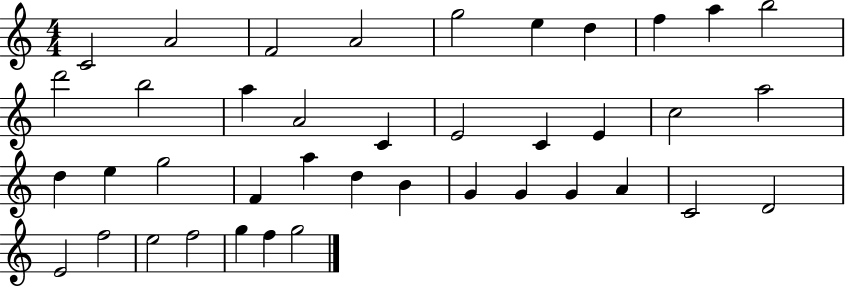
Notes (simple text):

C4/h A4/h F4/h A4/h G5/h E5/q D5/q F5/q A5/q B5/h D6/h B5/h A5/q A4/h C4/q E4/h C4/q E4/q C5/h A5/h D5/q E5/q G5/h F4/q A5/q D5/q B4/q G4/q G4/q G4/q A4/q C4/h D4/h E4/h F5/h E5/h F5/h G5/q F5/q G5/h